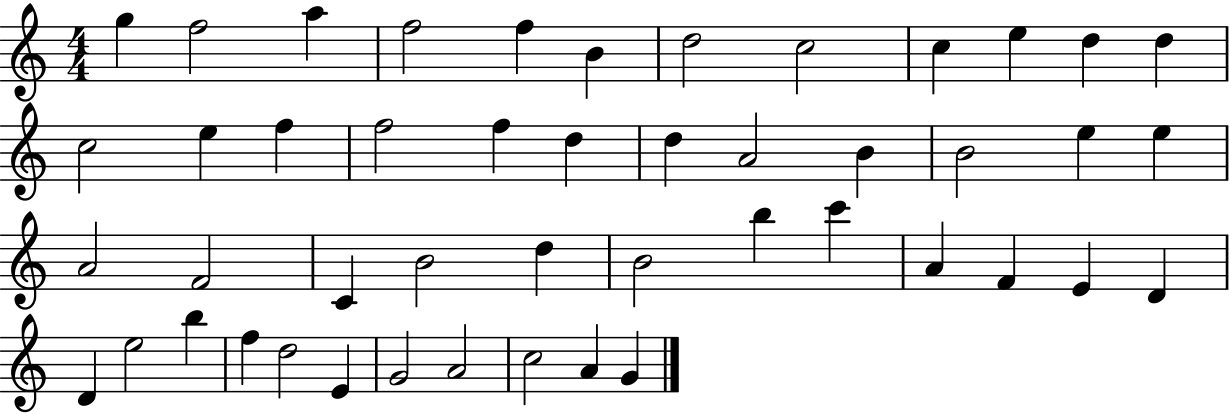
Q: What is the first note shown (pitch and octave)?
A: G5